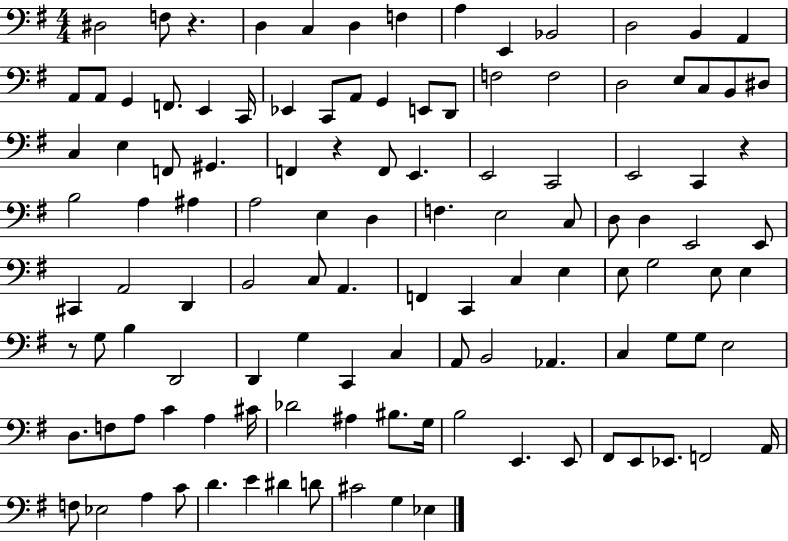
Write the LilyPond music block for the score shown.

{
  \clef bass
  \numericTimeSignature
  \time 4/4
  \key g \major
  dis2 f8 r4. | d4 c4 d4 f4 | a4 e,4 bes,2 | d2 b,4 a,4 | \break a,8 a,8 g,4 f,8. e,4 c,16 | ees,4 c,8 a,8 g,4 e,8 d,8 | f2 f2 | d2 e8 c8 b,8 dis8 | \break c4 e4 f,8 gis,4. | f,4 r4 f,8 e,4. | e,2 c,2 | e,2 c,4 r4 | \break b2 a4 ais4 | a2 e4 d4 | f4. e2 c8 | d8 d4 e,2 e,8 | \break cis,4 a,2 d,4 | b,2 c8 a,4. | f,4 c,4 c4 e4 | e8 g2 e8 e4 | \break r8 g8 b4 d,2 | d,4 g4 c,4 c4 | a,8 b,2 aes,4. | c4 g8 g8 e2 | \break d8. f8 a8 c'4 a4 cis'16 | des'2 ais4 bis8. g16 | b2 e,4. e,8 | fis,8 e,8 ees,8. f,2 a,16 | \break f8 ees2 a4 c'8 | d'4. e'4 dis'4 d'8 | cis'2 g4 ees4 | \bar "|."
}